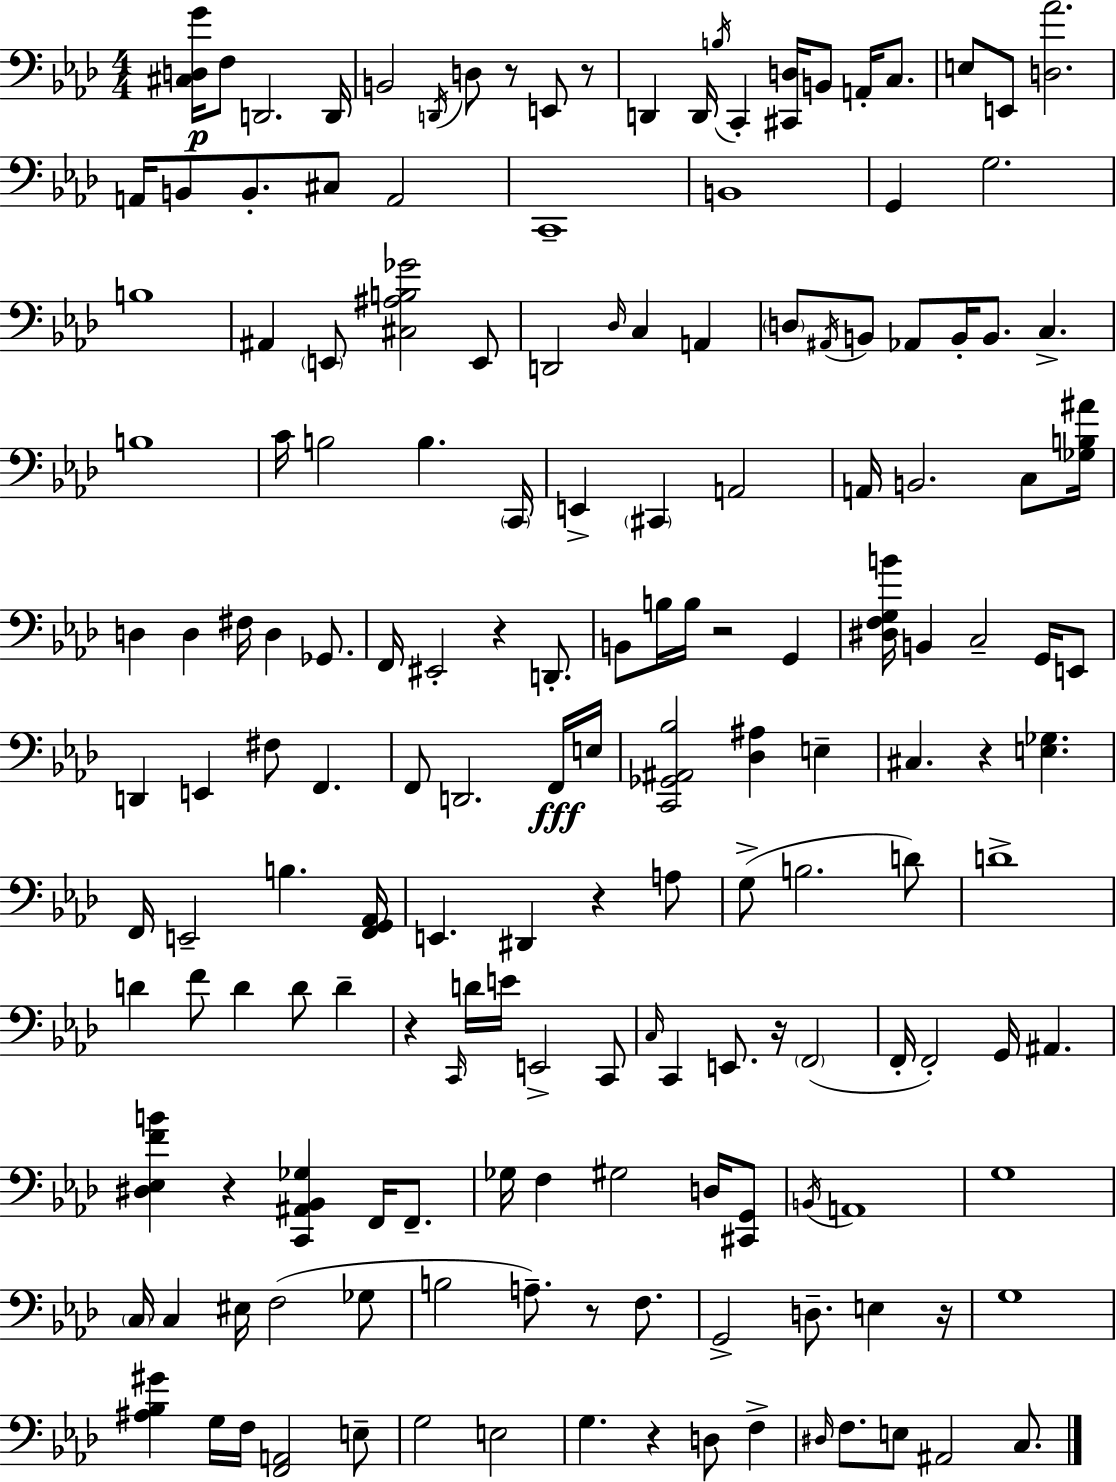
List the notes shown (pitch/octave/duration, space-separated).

[C#3,D3,G4]/s F3/e D2/h. D2/s B2/h {D2/s} D3/e R/e E2/e R/e D2/q D2/s {B3/s} C2/q [C#2,D3]/s B2/e A2/s C3/e. E3/e E2/e [D3,Ab4]/h. A2/s B2/e B2/e. C#3/e A2/h C2/w B2/w G2/q G3/h. B3/w A#2/q E2/e [C#3,A#3,B3,Gb4]/h E2/e D2/h {Db3/s} C3/q A2/q D3/e {A#2/s} B2/e Ab2/e B2/s B2/e. C3/q. B3/w C4/s B3/h B3/q. C2/s E2/q C#2/q A2/h A2/s B2/h. C3/e [Gb3,B3,A#4]/s D3/q D3/q F#3/s D3/q Gb2/e. F2/s E#2/h R/q D2/e. B2/e B3/s B3/s R/h G2/q [D#3,F3,G3,B4]/s B2/q C3/h G2/s E2/e D2/q E2/q F#3/e F2/q. F2/e D2/h. F2/s E3/s [C2,Gb2,A#2,Bb3]/h [Db3,A#3]/q E3/q C#3/q. R/q [E3,Gb3]/q. F2/s E2/h B3/q. [F2,G2,Ab2]/s E2/q. D#2/q R/q A3/e G3/e B3/h. D4/e D4/w D4/q F4/e D4/q D4/e D4/q R/q {C2/s} D4/s E4/s E2/h C2/e {C3/s} C2/q E2/e. R/s F2/h F2/s F2/h G2/s A#2/q. [D#3,Eb3,F4,B4]/q R/q [C2,A#2,Bb2,Gb3]/q F2/s F2/e. Gb3/s F3/q G#3/h D3/s [C#2,G2]/e {B2/s} A2/w G3/w C3/s C3/q E#3/s F3/h Gb3/e B3/h A3/e. R/e F3/e. G2/h D3/e. E3/q R/s G3/w [A#3,Bb3,G#4]/q G3/s F3/s [F2,A2]/h E3/e G3/h E3/h G3/q. R/q D3/e F3/q {D#3/s} F3/e. E3/e A#2/h C3/e.